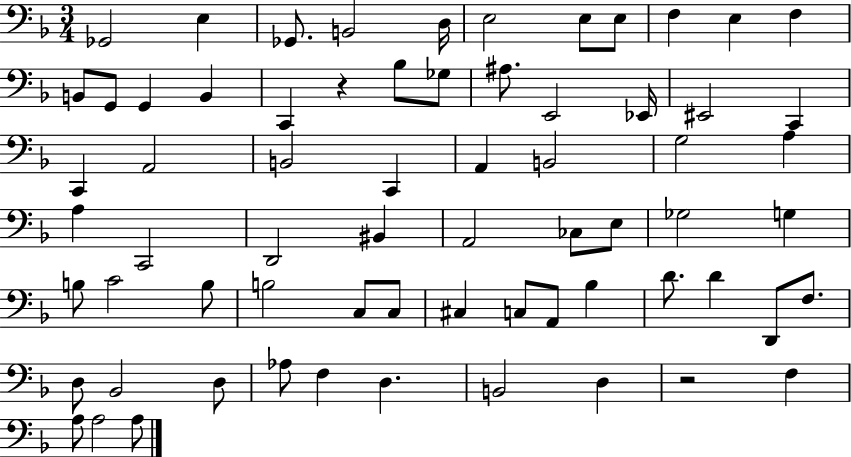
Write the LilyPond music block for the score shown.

{
  \clef bass
  \numericTimeSignature
  \time 3/4
  \key f \major
  ges,2 e4 | ges,8. b,2 d16 | e2 e8 e8 | f4 e4 f4 | \break b,8 g,8 g,4 b,4 | c,4 r4 bes8 ges8 | ais8. e,2 ees,16 | eis,2 c,4 | \break c,4 a,2 | b,2 c,4 | a,4 b,2 | g2 a4 | \break a4 c,2 | d,2 bis,4 | a,2 ces8 e8 | ges2 g4 | \break b8 c'2 b8 | b2 c8 c8 | cis4 c8 a,8 bes4 | d'8. d'4 d,8 f8. | \break d8 bes,2 d8 | aes8 f4 d4. | b,2 d4 | r2 f4 | \break a8 a2 a8 | \bar "|."
}